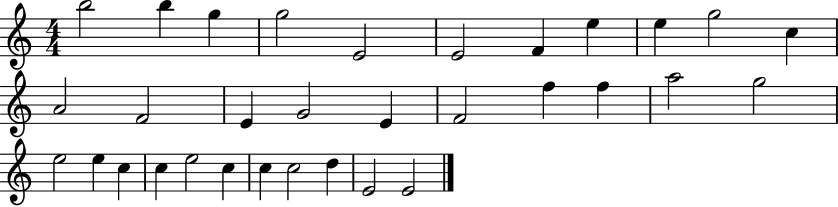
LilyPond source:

{
  \clef treble
  \numericTimeSignature
  \time 4/4
  \key c \major
  b''2 b''4 g''4 | g''2 e'2 | e'2 f'4 e''4 | e''4 g''2 c''4 | \break a'2 f'2 | e'4 g'2 e'4 | f'2 f''4 f''4 | a''2 g''2 | \break e''2 e''4 c''4 | c''4 e''2 c''4 | c''4 c''2 d''4 | e'2 e'2 | \break \bar "|."
}